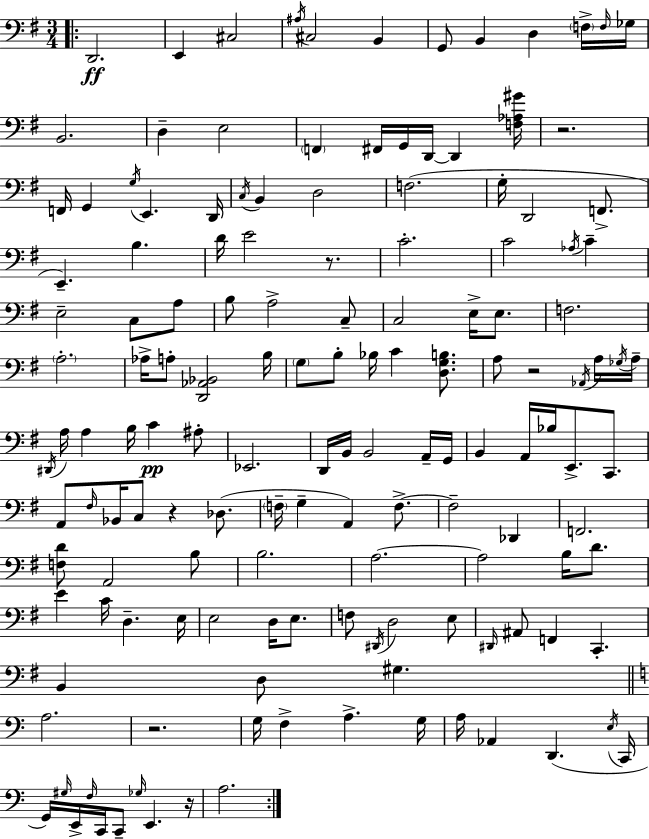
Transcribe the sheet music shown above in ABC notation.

X:1
T:
M:3/4
L:1/8
K:Em clef=bass
|: !ff!D,,6 | E,,2 ^C,4 | {/^A,/2} ^C,4 B,,2 | G,, B,,2 D,2 !accent!=F,/2 {=F,/2} _G,/2 |
B,,6 | !tenuto!D,2 E,4 | =F,,2 ^F,,/2 G,,/2 D,,/2- D,,2 [=F,_A,^G]/2 | z6 |
=F,,/2 G,,2 {/G,/2} E,,3 D,,/2 | {/C,/2} B,,2 D,4 | (=F,6 | .G,/2 D,,4 !accent!=F,,3/2 |
!tenuto!E,,3) B,3 | D/2 E4 z3/2 | .C6 | C4 {/_A,/2} !tenuto!C2 |
!tenuto!E,4 C, A, | B, !accent!A,4 !tenuto!C, | C,4 !accent!E,/2 E,3/2 | =F,6 |
.A,6 | !accent!_A,/2 .=A, [D,,_A,,_B,,]4 =B,/2 | G, .B, _B,/2 C2 [D,G,=B,]3/2 | A, z4 {/_A,,/2} =A,/2 {/_G,/2} !tenuto!=A,/2 |
{/^D,,/2} A,/2 A,2 B,/2 !pp!C2 .^A, | _E,,6 | D,,/2 B,,/2 B,,4 !tenuto!A,,/2 G,,/2 | B,,2 A,,/2 _B,/2 !accent!E,,3/2 C,,3/2 |
A,, {F,/2} _B,,/2 C, z2 (_D,3/2 | !tenuto!=F,/2 !tenuto!G,2 A,,2) !accent!=F,3/2- | !tenuto!=F,4 _D,,2 | =F,,6 |
[=F,D] A,,4 B, | B,6 | A,6- | A,4 B,/2 D3/2 |
E2 C/2 !tenuto!D,3 E,/2 | E,4 D,/2 E,3/2 | =F, {/^D,,/2} =D,4 E, | {^D,,/2} ^A,, =F,,2 .C,,3 |
B,,2 D, ^G,3 ||
K:Am clef=bass
A,6 | z6 | G,/2 !accent!F,2 !accent!A,3 G,/2 | A,/2 _A,,2 (D,,3 {/E,/2} C,,/2 |
G,,/2) {^G,/2} !accent!E,,/2 {F,/2} C,,/2 !tenuto!C,, {_G,/2} E,,3 z/2 | A,6 :|